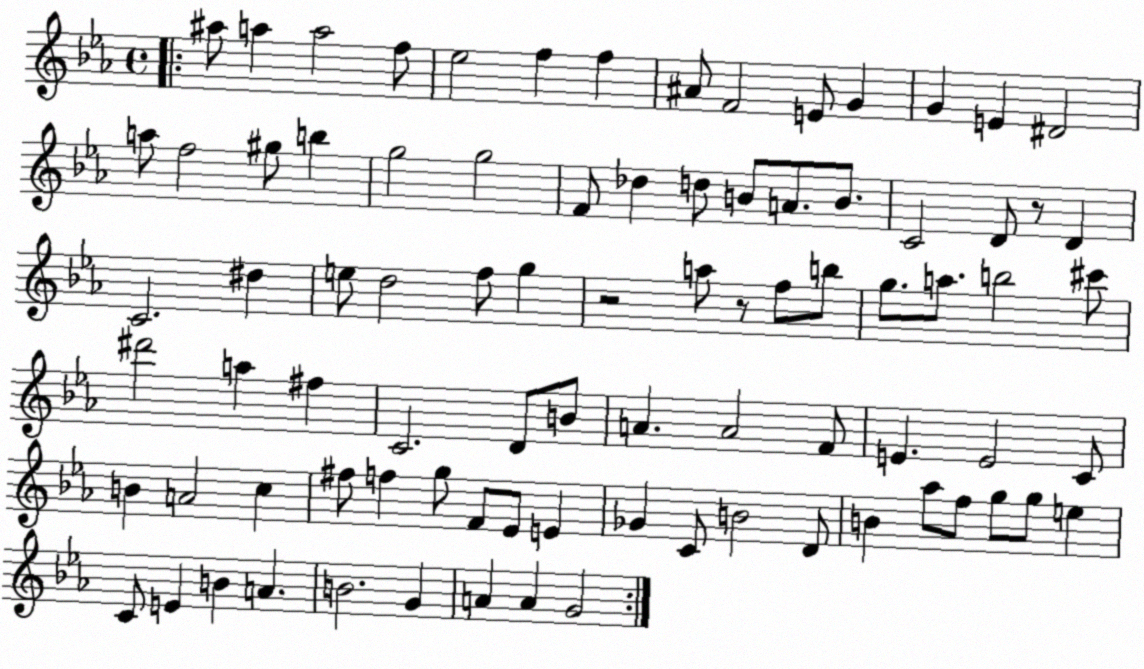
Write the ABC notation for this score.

X:1
T:
M:C
L:1/8
K:Eb
|: ^a =a2 =a4 f | e4 f2 f2 | ^A F4 =E G2 | G2 =E2 ^D4 |
=a f4 ^g =b2 | g4 g4 | F _d2 =d =B =A3/2 =B3/2 | C4 D z D2 |
C6 ^d2 | =e d4 f g2 | z4 =a z f =b | g3/2 =a3/2 =b4 ^c' |
^d'4 =a2 ^f2 | C6 D =B | =A3 =A4 F | =E3 =E4 C |
=B2 =A4 c2 | ^f =f2 g =F E =E2 | _G2 C =B4 D | =B2 a f g g =e2 |
C =E2 =B2 =A3 | =B6 G2 | =A2 =A2 G4 :|